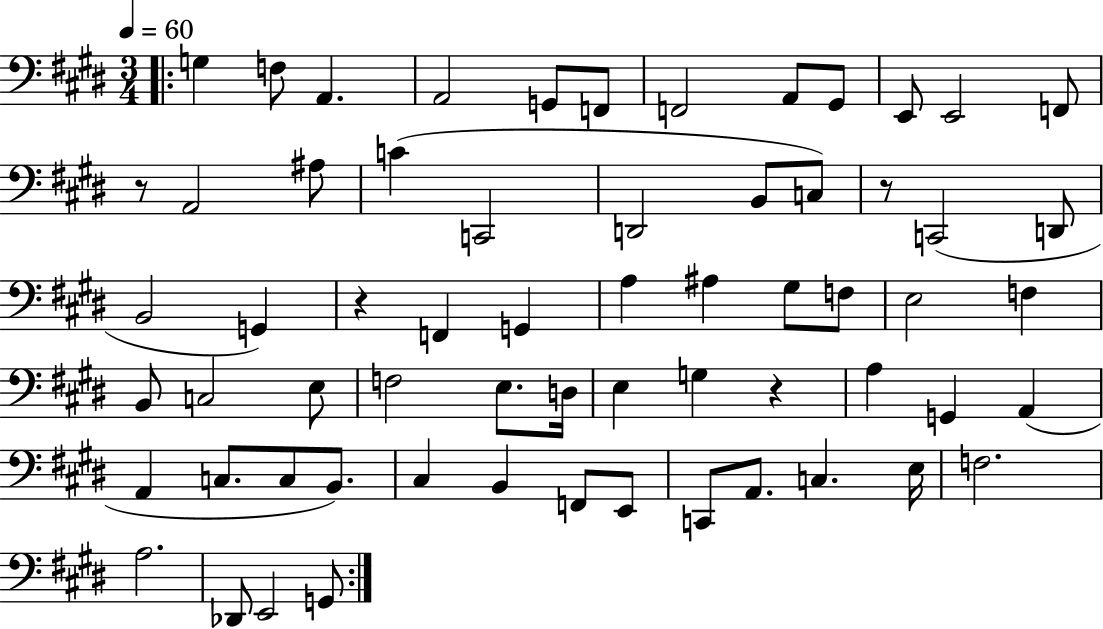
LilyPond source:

{
  \clef bass
  \numericTimeSignature
  \time 3/4
  \key e \major
  \tempo 4 = 60
  \repeat volta 2 { \bar ".|:" g4 f8 a,4. | a,2 g,8 f,8 | f,2 a,8 gis,8 | e,8 e,2 f,8 | \break r8 a,2 ais8 | c'4( c,2 | d,2 b,8 c8) | r8 c,2( d,8 | \break b,2 g,4) | r4 f,4 g,4 | a4 ais4 gis8 f8 | e2 f4 | \break b,8 c2 e8 | f2 e8. d16 | e4 g4 r4 | a4 g,4 a,4( | \break a,4 c8. c8 b,8.) | cis4 b,4 f,8 e,8 | c,8 a,8. c4. e16 | f2. | \break a2. | des,8 e,2 g,8 | }
}